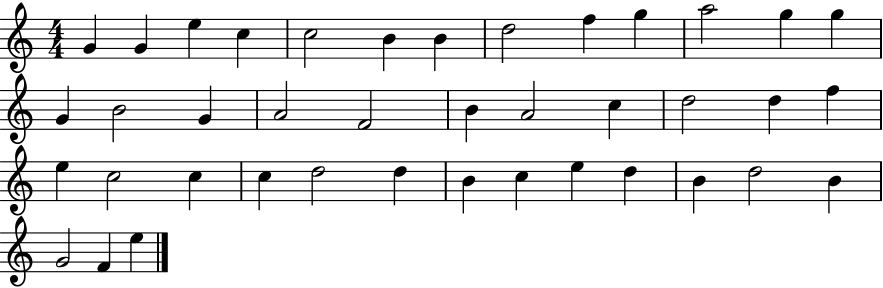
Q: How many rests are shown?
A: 0